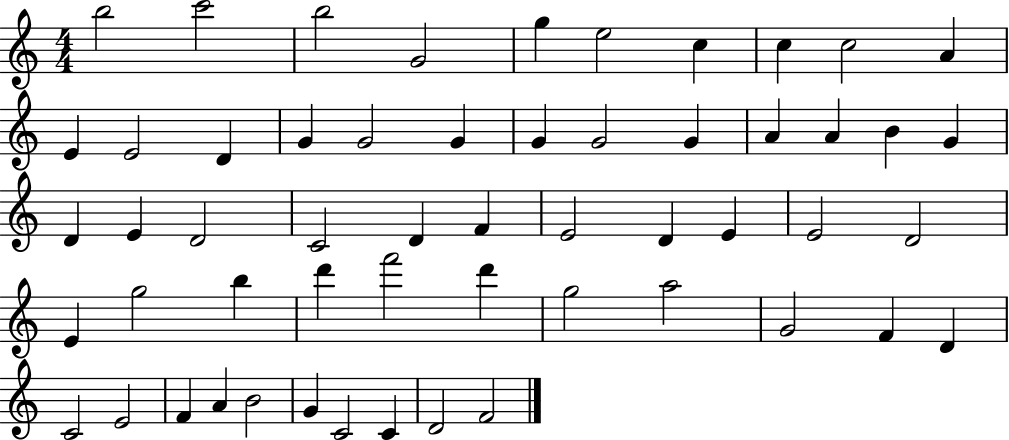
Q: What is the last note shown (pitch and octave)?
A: F4